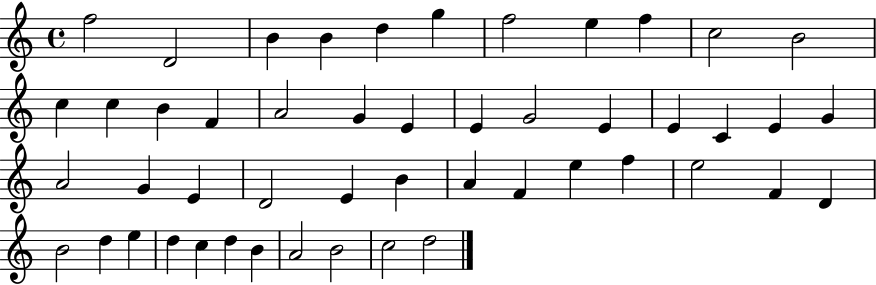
X:1
T:
M:C
L:1/8
K:C
f4 D4 | B2 B2 d2 g2 | f4 e2 f2 | c4 B4 |
c2 c2 B2 F2 | A4 G2 E2 | E2 G4 E2 | E2 C2 E2 G2 |
A4 G2 E2 | D4 E2 B2 | A2 F2 e2 f2 | e4 F2 D2 |
B4 d2 e2 | d2 c2 d2 B2 | A4 B4 | c4 d4 |]